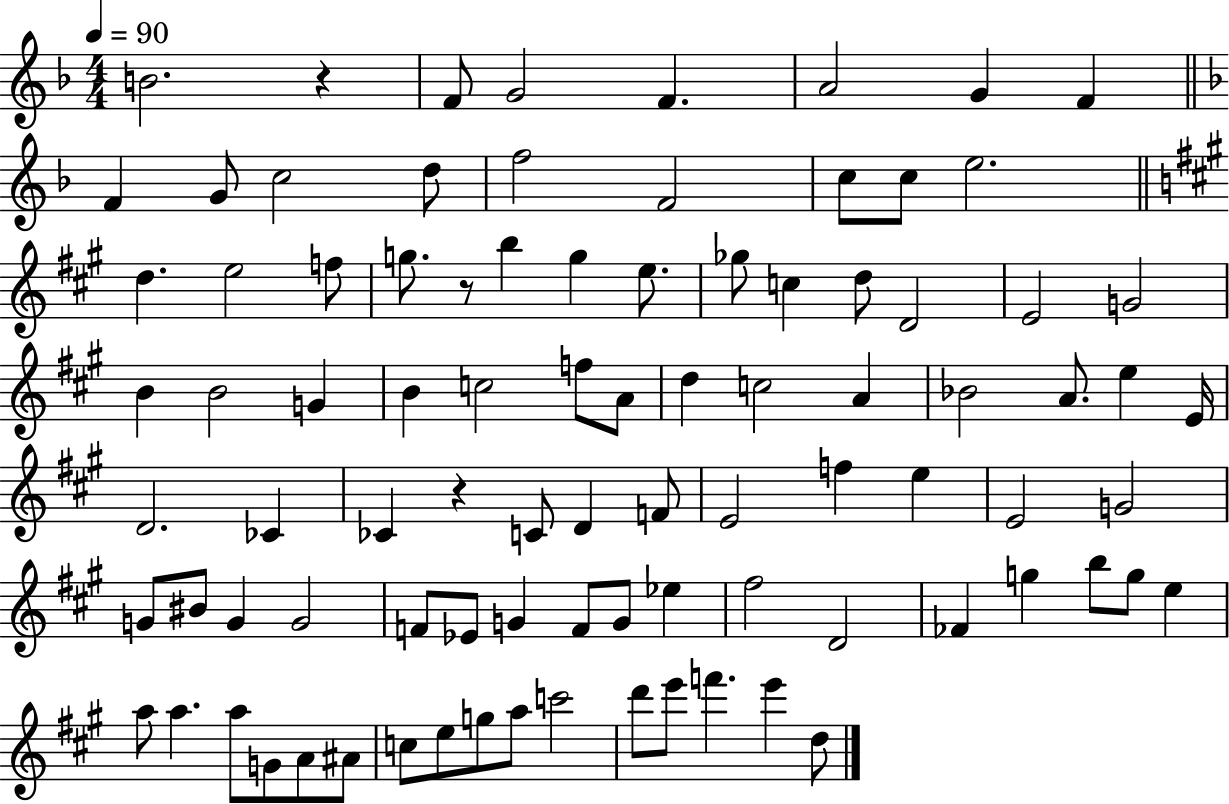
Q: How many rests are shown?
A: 3